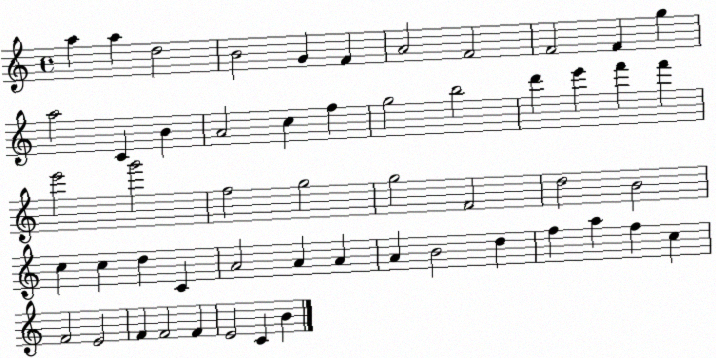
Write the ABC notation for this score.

X:1
T:
M:C
L:1/8
K:C
a2 a2 d4 | B4 G2 F2 | A4 F4 | F4 F2 g2 |
a4 C2 B2 | A4 c2 f2 | g4 b4 | d'2 e'2 f'2 f'2 |
e'4 g'4 | f4 g4 | g4 F4 | d4 B4 |
c2 c2 d2 C2 | A4 A2 A2 | A2 B4 d2 | f2 a2 f2 c2 |
F4 E4 | F2 F4 F2 | E4 C2 B2 |]